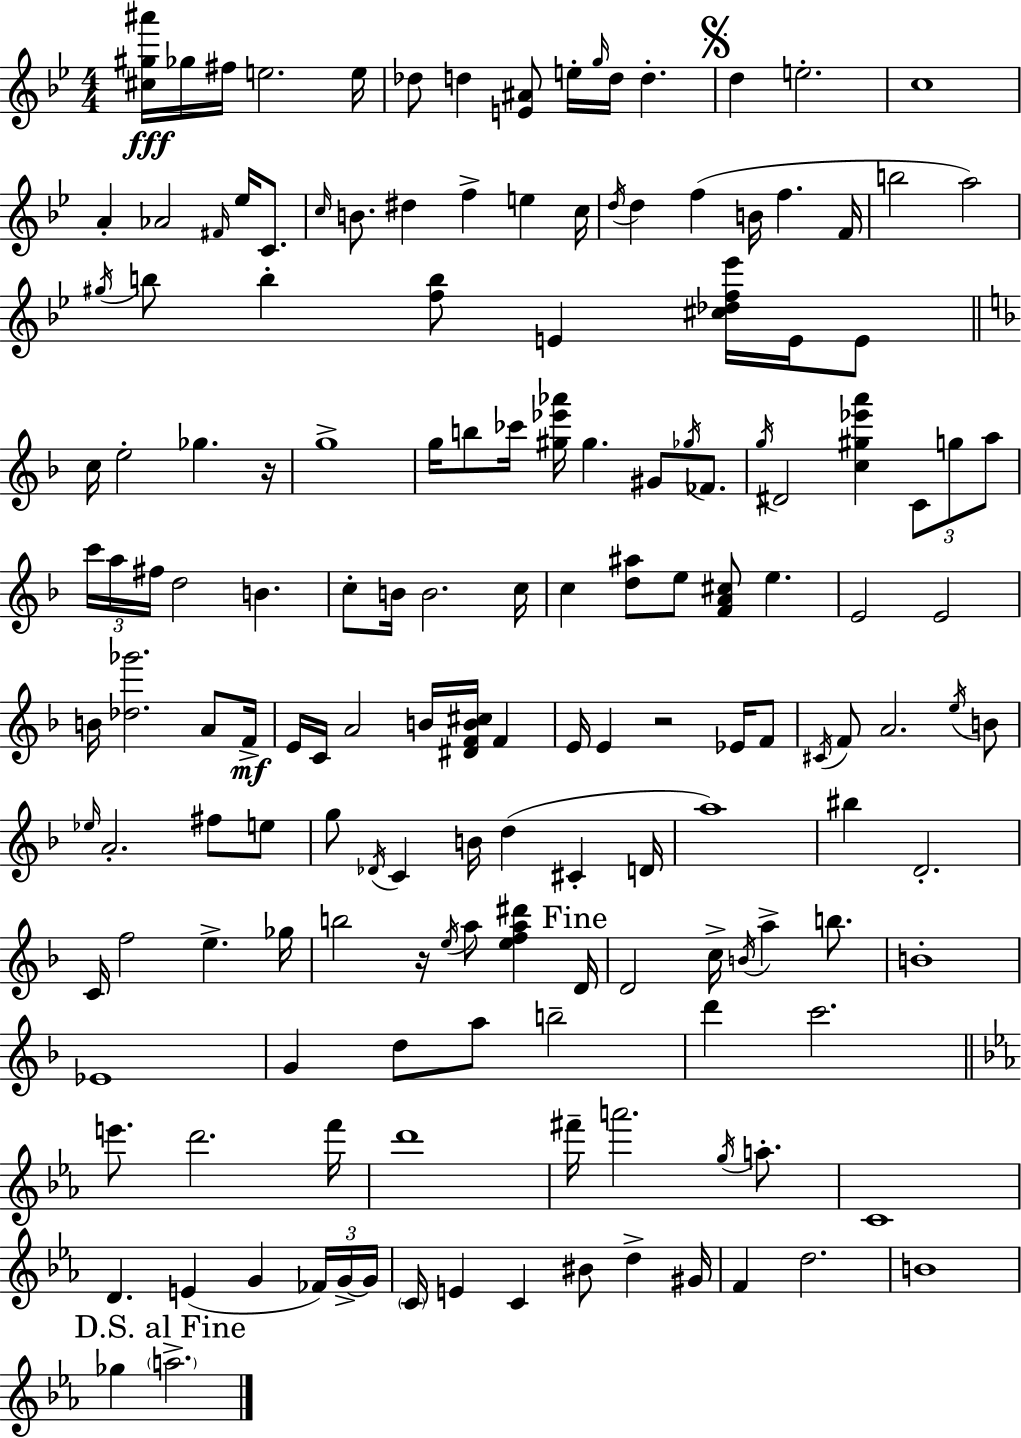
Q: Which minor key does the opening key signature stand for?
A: G minor